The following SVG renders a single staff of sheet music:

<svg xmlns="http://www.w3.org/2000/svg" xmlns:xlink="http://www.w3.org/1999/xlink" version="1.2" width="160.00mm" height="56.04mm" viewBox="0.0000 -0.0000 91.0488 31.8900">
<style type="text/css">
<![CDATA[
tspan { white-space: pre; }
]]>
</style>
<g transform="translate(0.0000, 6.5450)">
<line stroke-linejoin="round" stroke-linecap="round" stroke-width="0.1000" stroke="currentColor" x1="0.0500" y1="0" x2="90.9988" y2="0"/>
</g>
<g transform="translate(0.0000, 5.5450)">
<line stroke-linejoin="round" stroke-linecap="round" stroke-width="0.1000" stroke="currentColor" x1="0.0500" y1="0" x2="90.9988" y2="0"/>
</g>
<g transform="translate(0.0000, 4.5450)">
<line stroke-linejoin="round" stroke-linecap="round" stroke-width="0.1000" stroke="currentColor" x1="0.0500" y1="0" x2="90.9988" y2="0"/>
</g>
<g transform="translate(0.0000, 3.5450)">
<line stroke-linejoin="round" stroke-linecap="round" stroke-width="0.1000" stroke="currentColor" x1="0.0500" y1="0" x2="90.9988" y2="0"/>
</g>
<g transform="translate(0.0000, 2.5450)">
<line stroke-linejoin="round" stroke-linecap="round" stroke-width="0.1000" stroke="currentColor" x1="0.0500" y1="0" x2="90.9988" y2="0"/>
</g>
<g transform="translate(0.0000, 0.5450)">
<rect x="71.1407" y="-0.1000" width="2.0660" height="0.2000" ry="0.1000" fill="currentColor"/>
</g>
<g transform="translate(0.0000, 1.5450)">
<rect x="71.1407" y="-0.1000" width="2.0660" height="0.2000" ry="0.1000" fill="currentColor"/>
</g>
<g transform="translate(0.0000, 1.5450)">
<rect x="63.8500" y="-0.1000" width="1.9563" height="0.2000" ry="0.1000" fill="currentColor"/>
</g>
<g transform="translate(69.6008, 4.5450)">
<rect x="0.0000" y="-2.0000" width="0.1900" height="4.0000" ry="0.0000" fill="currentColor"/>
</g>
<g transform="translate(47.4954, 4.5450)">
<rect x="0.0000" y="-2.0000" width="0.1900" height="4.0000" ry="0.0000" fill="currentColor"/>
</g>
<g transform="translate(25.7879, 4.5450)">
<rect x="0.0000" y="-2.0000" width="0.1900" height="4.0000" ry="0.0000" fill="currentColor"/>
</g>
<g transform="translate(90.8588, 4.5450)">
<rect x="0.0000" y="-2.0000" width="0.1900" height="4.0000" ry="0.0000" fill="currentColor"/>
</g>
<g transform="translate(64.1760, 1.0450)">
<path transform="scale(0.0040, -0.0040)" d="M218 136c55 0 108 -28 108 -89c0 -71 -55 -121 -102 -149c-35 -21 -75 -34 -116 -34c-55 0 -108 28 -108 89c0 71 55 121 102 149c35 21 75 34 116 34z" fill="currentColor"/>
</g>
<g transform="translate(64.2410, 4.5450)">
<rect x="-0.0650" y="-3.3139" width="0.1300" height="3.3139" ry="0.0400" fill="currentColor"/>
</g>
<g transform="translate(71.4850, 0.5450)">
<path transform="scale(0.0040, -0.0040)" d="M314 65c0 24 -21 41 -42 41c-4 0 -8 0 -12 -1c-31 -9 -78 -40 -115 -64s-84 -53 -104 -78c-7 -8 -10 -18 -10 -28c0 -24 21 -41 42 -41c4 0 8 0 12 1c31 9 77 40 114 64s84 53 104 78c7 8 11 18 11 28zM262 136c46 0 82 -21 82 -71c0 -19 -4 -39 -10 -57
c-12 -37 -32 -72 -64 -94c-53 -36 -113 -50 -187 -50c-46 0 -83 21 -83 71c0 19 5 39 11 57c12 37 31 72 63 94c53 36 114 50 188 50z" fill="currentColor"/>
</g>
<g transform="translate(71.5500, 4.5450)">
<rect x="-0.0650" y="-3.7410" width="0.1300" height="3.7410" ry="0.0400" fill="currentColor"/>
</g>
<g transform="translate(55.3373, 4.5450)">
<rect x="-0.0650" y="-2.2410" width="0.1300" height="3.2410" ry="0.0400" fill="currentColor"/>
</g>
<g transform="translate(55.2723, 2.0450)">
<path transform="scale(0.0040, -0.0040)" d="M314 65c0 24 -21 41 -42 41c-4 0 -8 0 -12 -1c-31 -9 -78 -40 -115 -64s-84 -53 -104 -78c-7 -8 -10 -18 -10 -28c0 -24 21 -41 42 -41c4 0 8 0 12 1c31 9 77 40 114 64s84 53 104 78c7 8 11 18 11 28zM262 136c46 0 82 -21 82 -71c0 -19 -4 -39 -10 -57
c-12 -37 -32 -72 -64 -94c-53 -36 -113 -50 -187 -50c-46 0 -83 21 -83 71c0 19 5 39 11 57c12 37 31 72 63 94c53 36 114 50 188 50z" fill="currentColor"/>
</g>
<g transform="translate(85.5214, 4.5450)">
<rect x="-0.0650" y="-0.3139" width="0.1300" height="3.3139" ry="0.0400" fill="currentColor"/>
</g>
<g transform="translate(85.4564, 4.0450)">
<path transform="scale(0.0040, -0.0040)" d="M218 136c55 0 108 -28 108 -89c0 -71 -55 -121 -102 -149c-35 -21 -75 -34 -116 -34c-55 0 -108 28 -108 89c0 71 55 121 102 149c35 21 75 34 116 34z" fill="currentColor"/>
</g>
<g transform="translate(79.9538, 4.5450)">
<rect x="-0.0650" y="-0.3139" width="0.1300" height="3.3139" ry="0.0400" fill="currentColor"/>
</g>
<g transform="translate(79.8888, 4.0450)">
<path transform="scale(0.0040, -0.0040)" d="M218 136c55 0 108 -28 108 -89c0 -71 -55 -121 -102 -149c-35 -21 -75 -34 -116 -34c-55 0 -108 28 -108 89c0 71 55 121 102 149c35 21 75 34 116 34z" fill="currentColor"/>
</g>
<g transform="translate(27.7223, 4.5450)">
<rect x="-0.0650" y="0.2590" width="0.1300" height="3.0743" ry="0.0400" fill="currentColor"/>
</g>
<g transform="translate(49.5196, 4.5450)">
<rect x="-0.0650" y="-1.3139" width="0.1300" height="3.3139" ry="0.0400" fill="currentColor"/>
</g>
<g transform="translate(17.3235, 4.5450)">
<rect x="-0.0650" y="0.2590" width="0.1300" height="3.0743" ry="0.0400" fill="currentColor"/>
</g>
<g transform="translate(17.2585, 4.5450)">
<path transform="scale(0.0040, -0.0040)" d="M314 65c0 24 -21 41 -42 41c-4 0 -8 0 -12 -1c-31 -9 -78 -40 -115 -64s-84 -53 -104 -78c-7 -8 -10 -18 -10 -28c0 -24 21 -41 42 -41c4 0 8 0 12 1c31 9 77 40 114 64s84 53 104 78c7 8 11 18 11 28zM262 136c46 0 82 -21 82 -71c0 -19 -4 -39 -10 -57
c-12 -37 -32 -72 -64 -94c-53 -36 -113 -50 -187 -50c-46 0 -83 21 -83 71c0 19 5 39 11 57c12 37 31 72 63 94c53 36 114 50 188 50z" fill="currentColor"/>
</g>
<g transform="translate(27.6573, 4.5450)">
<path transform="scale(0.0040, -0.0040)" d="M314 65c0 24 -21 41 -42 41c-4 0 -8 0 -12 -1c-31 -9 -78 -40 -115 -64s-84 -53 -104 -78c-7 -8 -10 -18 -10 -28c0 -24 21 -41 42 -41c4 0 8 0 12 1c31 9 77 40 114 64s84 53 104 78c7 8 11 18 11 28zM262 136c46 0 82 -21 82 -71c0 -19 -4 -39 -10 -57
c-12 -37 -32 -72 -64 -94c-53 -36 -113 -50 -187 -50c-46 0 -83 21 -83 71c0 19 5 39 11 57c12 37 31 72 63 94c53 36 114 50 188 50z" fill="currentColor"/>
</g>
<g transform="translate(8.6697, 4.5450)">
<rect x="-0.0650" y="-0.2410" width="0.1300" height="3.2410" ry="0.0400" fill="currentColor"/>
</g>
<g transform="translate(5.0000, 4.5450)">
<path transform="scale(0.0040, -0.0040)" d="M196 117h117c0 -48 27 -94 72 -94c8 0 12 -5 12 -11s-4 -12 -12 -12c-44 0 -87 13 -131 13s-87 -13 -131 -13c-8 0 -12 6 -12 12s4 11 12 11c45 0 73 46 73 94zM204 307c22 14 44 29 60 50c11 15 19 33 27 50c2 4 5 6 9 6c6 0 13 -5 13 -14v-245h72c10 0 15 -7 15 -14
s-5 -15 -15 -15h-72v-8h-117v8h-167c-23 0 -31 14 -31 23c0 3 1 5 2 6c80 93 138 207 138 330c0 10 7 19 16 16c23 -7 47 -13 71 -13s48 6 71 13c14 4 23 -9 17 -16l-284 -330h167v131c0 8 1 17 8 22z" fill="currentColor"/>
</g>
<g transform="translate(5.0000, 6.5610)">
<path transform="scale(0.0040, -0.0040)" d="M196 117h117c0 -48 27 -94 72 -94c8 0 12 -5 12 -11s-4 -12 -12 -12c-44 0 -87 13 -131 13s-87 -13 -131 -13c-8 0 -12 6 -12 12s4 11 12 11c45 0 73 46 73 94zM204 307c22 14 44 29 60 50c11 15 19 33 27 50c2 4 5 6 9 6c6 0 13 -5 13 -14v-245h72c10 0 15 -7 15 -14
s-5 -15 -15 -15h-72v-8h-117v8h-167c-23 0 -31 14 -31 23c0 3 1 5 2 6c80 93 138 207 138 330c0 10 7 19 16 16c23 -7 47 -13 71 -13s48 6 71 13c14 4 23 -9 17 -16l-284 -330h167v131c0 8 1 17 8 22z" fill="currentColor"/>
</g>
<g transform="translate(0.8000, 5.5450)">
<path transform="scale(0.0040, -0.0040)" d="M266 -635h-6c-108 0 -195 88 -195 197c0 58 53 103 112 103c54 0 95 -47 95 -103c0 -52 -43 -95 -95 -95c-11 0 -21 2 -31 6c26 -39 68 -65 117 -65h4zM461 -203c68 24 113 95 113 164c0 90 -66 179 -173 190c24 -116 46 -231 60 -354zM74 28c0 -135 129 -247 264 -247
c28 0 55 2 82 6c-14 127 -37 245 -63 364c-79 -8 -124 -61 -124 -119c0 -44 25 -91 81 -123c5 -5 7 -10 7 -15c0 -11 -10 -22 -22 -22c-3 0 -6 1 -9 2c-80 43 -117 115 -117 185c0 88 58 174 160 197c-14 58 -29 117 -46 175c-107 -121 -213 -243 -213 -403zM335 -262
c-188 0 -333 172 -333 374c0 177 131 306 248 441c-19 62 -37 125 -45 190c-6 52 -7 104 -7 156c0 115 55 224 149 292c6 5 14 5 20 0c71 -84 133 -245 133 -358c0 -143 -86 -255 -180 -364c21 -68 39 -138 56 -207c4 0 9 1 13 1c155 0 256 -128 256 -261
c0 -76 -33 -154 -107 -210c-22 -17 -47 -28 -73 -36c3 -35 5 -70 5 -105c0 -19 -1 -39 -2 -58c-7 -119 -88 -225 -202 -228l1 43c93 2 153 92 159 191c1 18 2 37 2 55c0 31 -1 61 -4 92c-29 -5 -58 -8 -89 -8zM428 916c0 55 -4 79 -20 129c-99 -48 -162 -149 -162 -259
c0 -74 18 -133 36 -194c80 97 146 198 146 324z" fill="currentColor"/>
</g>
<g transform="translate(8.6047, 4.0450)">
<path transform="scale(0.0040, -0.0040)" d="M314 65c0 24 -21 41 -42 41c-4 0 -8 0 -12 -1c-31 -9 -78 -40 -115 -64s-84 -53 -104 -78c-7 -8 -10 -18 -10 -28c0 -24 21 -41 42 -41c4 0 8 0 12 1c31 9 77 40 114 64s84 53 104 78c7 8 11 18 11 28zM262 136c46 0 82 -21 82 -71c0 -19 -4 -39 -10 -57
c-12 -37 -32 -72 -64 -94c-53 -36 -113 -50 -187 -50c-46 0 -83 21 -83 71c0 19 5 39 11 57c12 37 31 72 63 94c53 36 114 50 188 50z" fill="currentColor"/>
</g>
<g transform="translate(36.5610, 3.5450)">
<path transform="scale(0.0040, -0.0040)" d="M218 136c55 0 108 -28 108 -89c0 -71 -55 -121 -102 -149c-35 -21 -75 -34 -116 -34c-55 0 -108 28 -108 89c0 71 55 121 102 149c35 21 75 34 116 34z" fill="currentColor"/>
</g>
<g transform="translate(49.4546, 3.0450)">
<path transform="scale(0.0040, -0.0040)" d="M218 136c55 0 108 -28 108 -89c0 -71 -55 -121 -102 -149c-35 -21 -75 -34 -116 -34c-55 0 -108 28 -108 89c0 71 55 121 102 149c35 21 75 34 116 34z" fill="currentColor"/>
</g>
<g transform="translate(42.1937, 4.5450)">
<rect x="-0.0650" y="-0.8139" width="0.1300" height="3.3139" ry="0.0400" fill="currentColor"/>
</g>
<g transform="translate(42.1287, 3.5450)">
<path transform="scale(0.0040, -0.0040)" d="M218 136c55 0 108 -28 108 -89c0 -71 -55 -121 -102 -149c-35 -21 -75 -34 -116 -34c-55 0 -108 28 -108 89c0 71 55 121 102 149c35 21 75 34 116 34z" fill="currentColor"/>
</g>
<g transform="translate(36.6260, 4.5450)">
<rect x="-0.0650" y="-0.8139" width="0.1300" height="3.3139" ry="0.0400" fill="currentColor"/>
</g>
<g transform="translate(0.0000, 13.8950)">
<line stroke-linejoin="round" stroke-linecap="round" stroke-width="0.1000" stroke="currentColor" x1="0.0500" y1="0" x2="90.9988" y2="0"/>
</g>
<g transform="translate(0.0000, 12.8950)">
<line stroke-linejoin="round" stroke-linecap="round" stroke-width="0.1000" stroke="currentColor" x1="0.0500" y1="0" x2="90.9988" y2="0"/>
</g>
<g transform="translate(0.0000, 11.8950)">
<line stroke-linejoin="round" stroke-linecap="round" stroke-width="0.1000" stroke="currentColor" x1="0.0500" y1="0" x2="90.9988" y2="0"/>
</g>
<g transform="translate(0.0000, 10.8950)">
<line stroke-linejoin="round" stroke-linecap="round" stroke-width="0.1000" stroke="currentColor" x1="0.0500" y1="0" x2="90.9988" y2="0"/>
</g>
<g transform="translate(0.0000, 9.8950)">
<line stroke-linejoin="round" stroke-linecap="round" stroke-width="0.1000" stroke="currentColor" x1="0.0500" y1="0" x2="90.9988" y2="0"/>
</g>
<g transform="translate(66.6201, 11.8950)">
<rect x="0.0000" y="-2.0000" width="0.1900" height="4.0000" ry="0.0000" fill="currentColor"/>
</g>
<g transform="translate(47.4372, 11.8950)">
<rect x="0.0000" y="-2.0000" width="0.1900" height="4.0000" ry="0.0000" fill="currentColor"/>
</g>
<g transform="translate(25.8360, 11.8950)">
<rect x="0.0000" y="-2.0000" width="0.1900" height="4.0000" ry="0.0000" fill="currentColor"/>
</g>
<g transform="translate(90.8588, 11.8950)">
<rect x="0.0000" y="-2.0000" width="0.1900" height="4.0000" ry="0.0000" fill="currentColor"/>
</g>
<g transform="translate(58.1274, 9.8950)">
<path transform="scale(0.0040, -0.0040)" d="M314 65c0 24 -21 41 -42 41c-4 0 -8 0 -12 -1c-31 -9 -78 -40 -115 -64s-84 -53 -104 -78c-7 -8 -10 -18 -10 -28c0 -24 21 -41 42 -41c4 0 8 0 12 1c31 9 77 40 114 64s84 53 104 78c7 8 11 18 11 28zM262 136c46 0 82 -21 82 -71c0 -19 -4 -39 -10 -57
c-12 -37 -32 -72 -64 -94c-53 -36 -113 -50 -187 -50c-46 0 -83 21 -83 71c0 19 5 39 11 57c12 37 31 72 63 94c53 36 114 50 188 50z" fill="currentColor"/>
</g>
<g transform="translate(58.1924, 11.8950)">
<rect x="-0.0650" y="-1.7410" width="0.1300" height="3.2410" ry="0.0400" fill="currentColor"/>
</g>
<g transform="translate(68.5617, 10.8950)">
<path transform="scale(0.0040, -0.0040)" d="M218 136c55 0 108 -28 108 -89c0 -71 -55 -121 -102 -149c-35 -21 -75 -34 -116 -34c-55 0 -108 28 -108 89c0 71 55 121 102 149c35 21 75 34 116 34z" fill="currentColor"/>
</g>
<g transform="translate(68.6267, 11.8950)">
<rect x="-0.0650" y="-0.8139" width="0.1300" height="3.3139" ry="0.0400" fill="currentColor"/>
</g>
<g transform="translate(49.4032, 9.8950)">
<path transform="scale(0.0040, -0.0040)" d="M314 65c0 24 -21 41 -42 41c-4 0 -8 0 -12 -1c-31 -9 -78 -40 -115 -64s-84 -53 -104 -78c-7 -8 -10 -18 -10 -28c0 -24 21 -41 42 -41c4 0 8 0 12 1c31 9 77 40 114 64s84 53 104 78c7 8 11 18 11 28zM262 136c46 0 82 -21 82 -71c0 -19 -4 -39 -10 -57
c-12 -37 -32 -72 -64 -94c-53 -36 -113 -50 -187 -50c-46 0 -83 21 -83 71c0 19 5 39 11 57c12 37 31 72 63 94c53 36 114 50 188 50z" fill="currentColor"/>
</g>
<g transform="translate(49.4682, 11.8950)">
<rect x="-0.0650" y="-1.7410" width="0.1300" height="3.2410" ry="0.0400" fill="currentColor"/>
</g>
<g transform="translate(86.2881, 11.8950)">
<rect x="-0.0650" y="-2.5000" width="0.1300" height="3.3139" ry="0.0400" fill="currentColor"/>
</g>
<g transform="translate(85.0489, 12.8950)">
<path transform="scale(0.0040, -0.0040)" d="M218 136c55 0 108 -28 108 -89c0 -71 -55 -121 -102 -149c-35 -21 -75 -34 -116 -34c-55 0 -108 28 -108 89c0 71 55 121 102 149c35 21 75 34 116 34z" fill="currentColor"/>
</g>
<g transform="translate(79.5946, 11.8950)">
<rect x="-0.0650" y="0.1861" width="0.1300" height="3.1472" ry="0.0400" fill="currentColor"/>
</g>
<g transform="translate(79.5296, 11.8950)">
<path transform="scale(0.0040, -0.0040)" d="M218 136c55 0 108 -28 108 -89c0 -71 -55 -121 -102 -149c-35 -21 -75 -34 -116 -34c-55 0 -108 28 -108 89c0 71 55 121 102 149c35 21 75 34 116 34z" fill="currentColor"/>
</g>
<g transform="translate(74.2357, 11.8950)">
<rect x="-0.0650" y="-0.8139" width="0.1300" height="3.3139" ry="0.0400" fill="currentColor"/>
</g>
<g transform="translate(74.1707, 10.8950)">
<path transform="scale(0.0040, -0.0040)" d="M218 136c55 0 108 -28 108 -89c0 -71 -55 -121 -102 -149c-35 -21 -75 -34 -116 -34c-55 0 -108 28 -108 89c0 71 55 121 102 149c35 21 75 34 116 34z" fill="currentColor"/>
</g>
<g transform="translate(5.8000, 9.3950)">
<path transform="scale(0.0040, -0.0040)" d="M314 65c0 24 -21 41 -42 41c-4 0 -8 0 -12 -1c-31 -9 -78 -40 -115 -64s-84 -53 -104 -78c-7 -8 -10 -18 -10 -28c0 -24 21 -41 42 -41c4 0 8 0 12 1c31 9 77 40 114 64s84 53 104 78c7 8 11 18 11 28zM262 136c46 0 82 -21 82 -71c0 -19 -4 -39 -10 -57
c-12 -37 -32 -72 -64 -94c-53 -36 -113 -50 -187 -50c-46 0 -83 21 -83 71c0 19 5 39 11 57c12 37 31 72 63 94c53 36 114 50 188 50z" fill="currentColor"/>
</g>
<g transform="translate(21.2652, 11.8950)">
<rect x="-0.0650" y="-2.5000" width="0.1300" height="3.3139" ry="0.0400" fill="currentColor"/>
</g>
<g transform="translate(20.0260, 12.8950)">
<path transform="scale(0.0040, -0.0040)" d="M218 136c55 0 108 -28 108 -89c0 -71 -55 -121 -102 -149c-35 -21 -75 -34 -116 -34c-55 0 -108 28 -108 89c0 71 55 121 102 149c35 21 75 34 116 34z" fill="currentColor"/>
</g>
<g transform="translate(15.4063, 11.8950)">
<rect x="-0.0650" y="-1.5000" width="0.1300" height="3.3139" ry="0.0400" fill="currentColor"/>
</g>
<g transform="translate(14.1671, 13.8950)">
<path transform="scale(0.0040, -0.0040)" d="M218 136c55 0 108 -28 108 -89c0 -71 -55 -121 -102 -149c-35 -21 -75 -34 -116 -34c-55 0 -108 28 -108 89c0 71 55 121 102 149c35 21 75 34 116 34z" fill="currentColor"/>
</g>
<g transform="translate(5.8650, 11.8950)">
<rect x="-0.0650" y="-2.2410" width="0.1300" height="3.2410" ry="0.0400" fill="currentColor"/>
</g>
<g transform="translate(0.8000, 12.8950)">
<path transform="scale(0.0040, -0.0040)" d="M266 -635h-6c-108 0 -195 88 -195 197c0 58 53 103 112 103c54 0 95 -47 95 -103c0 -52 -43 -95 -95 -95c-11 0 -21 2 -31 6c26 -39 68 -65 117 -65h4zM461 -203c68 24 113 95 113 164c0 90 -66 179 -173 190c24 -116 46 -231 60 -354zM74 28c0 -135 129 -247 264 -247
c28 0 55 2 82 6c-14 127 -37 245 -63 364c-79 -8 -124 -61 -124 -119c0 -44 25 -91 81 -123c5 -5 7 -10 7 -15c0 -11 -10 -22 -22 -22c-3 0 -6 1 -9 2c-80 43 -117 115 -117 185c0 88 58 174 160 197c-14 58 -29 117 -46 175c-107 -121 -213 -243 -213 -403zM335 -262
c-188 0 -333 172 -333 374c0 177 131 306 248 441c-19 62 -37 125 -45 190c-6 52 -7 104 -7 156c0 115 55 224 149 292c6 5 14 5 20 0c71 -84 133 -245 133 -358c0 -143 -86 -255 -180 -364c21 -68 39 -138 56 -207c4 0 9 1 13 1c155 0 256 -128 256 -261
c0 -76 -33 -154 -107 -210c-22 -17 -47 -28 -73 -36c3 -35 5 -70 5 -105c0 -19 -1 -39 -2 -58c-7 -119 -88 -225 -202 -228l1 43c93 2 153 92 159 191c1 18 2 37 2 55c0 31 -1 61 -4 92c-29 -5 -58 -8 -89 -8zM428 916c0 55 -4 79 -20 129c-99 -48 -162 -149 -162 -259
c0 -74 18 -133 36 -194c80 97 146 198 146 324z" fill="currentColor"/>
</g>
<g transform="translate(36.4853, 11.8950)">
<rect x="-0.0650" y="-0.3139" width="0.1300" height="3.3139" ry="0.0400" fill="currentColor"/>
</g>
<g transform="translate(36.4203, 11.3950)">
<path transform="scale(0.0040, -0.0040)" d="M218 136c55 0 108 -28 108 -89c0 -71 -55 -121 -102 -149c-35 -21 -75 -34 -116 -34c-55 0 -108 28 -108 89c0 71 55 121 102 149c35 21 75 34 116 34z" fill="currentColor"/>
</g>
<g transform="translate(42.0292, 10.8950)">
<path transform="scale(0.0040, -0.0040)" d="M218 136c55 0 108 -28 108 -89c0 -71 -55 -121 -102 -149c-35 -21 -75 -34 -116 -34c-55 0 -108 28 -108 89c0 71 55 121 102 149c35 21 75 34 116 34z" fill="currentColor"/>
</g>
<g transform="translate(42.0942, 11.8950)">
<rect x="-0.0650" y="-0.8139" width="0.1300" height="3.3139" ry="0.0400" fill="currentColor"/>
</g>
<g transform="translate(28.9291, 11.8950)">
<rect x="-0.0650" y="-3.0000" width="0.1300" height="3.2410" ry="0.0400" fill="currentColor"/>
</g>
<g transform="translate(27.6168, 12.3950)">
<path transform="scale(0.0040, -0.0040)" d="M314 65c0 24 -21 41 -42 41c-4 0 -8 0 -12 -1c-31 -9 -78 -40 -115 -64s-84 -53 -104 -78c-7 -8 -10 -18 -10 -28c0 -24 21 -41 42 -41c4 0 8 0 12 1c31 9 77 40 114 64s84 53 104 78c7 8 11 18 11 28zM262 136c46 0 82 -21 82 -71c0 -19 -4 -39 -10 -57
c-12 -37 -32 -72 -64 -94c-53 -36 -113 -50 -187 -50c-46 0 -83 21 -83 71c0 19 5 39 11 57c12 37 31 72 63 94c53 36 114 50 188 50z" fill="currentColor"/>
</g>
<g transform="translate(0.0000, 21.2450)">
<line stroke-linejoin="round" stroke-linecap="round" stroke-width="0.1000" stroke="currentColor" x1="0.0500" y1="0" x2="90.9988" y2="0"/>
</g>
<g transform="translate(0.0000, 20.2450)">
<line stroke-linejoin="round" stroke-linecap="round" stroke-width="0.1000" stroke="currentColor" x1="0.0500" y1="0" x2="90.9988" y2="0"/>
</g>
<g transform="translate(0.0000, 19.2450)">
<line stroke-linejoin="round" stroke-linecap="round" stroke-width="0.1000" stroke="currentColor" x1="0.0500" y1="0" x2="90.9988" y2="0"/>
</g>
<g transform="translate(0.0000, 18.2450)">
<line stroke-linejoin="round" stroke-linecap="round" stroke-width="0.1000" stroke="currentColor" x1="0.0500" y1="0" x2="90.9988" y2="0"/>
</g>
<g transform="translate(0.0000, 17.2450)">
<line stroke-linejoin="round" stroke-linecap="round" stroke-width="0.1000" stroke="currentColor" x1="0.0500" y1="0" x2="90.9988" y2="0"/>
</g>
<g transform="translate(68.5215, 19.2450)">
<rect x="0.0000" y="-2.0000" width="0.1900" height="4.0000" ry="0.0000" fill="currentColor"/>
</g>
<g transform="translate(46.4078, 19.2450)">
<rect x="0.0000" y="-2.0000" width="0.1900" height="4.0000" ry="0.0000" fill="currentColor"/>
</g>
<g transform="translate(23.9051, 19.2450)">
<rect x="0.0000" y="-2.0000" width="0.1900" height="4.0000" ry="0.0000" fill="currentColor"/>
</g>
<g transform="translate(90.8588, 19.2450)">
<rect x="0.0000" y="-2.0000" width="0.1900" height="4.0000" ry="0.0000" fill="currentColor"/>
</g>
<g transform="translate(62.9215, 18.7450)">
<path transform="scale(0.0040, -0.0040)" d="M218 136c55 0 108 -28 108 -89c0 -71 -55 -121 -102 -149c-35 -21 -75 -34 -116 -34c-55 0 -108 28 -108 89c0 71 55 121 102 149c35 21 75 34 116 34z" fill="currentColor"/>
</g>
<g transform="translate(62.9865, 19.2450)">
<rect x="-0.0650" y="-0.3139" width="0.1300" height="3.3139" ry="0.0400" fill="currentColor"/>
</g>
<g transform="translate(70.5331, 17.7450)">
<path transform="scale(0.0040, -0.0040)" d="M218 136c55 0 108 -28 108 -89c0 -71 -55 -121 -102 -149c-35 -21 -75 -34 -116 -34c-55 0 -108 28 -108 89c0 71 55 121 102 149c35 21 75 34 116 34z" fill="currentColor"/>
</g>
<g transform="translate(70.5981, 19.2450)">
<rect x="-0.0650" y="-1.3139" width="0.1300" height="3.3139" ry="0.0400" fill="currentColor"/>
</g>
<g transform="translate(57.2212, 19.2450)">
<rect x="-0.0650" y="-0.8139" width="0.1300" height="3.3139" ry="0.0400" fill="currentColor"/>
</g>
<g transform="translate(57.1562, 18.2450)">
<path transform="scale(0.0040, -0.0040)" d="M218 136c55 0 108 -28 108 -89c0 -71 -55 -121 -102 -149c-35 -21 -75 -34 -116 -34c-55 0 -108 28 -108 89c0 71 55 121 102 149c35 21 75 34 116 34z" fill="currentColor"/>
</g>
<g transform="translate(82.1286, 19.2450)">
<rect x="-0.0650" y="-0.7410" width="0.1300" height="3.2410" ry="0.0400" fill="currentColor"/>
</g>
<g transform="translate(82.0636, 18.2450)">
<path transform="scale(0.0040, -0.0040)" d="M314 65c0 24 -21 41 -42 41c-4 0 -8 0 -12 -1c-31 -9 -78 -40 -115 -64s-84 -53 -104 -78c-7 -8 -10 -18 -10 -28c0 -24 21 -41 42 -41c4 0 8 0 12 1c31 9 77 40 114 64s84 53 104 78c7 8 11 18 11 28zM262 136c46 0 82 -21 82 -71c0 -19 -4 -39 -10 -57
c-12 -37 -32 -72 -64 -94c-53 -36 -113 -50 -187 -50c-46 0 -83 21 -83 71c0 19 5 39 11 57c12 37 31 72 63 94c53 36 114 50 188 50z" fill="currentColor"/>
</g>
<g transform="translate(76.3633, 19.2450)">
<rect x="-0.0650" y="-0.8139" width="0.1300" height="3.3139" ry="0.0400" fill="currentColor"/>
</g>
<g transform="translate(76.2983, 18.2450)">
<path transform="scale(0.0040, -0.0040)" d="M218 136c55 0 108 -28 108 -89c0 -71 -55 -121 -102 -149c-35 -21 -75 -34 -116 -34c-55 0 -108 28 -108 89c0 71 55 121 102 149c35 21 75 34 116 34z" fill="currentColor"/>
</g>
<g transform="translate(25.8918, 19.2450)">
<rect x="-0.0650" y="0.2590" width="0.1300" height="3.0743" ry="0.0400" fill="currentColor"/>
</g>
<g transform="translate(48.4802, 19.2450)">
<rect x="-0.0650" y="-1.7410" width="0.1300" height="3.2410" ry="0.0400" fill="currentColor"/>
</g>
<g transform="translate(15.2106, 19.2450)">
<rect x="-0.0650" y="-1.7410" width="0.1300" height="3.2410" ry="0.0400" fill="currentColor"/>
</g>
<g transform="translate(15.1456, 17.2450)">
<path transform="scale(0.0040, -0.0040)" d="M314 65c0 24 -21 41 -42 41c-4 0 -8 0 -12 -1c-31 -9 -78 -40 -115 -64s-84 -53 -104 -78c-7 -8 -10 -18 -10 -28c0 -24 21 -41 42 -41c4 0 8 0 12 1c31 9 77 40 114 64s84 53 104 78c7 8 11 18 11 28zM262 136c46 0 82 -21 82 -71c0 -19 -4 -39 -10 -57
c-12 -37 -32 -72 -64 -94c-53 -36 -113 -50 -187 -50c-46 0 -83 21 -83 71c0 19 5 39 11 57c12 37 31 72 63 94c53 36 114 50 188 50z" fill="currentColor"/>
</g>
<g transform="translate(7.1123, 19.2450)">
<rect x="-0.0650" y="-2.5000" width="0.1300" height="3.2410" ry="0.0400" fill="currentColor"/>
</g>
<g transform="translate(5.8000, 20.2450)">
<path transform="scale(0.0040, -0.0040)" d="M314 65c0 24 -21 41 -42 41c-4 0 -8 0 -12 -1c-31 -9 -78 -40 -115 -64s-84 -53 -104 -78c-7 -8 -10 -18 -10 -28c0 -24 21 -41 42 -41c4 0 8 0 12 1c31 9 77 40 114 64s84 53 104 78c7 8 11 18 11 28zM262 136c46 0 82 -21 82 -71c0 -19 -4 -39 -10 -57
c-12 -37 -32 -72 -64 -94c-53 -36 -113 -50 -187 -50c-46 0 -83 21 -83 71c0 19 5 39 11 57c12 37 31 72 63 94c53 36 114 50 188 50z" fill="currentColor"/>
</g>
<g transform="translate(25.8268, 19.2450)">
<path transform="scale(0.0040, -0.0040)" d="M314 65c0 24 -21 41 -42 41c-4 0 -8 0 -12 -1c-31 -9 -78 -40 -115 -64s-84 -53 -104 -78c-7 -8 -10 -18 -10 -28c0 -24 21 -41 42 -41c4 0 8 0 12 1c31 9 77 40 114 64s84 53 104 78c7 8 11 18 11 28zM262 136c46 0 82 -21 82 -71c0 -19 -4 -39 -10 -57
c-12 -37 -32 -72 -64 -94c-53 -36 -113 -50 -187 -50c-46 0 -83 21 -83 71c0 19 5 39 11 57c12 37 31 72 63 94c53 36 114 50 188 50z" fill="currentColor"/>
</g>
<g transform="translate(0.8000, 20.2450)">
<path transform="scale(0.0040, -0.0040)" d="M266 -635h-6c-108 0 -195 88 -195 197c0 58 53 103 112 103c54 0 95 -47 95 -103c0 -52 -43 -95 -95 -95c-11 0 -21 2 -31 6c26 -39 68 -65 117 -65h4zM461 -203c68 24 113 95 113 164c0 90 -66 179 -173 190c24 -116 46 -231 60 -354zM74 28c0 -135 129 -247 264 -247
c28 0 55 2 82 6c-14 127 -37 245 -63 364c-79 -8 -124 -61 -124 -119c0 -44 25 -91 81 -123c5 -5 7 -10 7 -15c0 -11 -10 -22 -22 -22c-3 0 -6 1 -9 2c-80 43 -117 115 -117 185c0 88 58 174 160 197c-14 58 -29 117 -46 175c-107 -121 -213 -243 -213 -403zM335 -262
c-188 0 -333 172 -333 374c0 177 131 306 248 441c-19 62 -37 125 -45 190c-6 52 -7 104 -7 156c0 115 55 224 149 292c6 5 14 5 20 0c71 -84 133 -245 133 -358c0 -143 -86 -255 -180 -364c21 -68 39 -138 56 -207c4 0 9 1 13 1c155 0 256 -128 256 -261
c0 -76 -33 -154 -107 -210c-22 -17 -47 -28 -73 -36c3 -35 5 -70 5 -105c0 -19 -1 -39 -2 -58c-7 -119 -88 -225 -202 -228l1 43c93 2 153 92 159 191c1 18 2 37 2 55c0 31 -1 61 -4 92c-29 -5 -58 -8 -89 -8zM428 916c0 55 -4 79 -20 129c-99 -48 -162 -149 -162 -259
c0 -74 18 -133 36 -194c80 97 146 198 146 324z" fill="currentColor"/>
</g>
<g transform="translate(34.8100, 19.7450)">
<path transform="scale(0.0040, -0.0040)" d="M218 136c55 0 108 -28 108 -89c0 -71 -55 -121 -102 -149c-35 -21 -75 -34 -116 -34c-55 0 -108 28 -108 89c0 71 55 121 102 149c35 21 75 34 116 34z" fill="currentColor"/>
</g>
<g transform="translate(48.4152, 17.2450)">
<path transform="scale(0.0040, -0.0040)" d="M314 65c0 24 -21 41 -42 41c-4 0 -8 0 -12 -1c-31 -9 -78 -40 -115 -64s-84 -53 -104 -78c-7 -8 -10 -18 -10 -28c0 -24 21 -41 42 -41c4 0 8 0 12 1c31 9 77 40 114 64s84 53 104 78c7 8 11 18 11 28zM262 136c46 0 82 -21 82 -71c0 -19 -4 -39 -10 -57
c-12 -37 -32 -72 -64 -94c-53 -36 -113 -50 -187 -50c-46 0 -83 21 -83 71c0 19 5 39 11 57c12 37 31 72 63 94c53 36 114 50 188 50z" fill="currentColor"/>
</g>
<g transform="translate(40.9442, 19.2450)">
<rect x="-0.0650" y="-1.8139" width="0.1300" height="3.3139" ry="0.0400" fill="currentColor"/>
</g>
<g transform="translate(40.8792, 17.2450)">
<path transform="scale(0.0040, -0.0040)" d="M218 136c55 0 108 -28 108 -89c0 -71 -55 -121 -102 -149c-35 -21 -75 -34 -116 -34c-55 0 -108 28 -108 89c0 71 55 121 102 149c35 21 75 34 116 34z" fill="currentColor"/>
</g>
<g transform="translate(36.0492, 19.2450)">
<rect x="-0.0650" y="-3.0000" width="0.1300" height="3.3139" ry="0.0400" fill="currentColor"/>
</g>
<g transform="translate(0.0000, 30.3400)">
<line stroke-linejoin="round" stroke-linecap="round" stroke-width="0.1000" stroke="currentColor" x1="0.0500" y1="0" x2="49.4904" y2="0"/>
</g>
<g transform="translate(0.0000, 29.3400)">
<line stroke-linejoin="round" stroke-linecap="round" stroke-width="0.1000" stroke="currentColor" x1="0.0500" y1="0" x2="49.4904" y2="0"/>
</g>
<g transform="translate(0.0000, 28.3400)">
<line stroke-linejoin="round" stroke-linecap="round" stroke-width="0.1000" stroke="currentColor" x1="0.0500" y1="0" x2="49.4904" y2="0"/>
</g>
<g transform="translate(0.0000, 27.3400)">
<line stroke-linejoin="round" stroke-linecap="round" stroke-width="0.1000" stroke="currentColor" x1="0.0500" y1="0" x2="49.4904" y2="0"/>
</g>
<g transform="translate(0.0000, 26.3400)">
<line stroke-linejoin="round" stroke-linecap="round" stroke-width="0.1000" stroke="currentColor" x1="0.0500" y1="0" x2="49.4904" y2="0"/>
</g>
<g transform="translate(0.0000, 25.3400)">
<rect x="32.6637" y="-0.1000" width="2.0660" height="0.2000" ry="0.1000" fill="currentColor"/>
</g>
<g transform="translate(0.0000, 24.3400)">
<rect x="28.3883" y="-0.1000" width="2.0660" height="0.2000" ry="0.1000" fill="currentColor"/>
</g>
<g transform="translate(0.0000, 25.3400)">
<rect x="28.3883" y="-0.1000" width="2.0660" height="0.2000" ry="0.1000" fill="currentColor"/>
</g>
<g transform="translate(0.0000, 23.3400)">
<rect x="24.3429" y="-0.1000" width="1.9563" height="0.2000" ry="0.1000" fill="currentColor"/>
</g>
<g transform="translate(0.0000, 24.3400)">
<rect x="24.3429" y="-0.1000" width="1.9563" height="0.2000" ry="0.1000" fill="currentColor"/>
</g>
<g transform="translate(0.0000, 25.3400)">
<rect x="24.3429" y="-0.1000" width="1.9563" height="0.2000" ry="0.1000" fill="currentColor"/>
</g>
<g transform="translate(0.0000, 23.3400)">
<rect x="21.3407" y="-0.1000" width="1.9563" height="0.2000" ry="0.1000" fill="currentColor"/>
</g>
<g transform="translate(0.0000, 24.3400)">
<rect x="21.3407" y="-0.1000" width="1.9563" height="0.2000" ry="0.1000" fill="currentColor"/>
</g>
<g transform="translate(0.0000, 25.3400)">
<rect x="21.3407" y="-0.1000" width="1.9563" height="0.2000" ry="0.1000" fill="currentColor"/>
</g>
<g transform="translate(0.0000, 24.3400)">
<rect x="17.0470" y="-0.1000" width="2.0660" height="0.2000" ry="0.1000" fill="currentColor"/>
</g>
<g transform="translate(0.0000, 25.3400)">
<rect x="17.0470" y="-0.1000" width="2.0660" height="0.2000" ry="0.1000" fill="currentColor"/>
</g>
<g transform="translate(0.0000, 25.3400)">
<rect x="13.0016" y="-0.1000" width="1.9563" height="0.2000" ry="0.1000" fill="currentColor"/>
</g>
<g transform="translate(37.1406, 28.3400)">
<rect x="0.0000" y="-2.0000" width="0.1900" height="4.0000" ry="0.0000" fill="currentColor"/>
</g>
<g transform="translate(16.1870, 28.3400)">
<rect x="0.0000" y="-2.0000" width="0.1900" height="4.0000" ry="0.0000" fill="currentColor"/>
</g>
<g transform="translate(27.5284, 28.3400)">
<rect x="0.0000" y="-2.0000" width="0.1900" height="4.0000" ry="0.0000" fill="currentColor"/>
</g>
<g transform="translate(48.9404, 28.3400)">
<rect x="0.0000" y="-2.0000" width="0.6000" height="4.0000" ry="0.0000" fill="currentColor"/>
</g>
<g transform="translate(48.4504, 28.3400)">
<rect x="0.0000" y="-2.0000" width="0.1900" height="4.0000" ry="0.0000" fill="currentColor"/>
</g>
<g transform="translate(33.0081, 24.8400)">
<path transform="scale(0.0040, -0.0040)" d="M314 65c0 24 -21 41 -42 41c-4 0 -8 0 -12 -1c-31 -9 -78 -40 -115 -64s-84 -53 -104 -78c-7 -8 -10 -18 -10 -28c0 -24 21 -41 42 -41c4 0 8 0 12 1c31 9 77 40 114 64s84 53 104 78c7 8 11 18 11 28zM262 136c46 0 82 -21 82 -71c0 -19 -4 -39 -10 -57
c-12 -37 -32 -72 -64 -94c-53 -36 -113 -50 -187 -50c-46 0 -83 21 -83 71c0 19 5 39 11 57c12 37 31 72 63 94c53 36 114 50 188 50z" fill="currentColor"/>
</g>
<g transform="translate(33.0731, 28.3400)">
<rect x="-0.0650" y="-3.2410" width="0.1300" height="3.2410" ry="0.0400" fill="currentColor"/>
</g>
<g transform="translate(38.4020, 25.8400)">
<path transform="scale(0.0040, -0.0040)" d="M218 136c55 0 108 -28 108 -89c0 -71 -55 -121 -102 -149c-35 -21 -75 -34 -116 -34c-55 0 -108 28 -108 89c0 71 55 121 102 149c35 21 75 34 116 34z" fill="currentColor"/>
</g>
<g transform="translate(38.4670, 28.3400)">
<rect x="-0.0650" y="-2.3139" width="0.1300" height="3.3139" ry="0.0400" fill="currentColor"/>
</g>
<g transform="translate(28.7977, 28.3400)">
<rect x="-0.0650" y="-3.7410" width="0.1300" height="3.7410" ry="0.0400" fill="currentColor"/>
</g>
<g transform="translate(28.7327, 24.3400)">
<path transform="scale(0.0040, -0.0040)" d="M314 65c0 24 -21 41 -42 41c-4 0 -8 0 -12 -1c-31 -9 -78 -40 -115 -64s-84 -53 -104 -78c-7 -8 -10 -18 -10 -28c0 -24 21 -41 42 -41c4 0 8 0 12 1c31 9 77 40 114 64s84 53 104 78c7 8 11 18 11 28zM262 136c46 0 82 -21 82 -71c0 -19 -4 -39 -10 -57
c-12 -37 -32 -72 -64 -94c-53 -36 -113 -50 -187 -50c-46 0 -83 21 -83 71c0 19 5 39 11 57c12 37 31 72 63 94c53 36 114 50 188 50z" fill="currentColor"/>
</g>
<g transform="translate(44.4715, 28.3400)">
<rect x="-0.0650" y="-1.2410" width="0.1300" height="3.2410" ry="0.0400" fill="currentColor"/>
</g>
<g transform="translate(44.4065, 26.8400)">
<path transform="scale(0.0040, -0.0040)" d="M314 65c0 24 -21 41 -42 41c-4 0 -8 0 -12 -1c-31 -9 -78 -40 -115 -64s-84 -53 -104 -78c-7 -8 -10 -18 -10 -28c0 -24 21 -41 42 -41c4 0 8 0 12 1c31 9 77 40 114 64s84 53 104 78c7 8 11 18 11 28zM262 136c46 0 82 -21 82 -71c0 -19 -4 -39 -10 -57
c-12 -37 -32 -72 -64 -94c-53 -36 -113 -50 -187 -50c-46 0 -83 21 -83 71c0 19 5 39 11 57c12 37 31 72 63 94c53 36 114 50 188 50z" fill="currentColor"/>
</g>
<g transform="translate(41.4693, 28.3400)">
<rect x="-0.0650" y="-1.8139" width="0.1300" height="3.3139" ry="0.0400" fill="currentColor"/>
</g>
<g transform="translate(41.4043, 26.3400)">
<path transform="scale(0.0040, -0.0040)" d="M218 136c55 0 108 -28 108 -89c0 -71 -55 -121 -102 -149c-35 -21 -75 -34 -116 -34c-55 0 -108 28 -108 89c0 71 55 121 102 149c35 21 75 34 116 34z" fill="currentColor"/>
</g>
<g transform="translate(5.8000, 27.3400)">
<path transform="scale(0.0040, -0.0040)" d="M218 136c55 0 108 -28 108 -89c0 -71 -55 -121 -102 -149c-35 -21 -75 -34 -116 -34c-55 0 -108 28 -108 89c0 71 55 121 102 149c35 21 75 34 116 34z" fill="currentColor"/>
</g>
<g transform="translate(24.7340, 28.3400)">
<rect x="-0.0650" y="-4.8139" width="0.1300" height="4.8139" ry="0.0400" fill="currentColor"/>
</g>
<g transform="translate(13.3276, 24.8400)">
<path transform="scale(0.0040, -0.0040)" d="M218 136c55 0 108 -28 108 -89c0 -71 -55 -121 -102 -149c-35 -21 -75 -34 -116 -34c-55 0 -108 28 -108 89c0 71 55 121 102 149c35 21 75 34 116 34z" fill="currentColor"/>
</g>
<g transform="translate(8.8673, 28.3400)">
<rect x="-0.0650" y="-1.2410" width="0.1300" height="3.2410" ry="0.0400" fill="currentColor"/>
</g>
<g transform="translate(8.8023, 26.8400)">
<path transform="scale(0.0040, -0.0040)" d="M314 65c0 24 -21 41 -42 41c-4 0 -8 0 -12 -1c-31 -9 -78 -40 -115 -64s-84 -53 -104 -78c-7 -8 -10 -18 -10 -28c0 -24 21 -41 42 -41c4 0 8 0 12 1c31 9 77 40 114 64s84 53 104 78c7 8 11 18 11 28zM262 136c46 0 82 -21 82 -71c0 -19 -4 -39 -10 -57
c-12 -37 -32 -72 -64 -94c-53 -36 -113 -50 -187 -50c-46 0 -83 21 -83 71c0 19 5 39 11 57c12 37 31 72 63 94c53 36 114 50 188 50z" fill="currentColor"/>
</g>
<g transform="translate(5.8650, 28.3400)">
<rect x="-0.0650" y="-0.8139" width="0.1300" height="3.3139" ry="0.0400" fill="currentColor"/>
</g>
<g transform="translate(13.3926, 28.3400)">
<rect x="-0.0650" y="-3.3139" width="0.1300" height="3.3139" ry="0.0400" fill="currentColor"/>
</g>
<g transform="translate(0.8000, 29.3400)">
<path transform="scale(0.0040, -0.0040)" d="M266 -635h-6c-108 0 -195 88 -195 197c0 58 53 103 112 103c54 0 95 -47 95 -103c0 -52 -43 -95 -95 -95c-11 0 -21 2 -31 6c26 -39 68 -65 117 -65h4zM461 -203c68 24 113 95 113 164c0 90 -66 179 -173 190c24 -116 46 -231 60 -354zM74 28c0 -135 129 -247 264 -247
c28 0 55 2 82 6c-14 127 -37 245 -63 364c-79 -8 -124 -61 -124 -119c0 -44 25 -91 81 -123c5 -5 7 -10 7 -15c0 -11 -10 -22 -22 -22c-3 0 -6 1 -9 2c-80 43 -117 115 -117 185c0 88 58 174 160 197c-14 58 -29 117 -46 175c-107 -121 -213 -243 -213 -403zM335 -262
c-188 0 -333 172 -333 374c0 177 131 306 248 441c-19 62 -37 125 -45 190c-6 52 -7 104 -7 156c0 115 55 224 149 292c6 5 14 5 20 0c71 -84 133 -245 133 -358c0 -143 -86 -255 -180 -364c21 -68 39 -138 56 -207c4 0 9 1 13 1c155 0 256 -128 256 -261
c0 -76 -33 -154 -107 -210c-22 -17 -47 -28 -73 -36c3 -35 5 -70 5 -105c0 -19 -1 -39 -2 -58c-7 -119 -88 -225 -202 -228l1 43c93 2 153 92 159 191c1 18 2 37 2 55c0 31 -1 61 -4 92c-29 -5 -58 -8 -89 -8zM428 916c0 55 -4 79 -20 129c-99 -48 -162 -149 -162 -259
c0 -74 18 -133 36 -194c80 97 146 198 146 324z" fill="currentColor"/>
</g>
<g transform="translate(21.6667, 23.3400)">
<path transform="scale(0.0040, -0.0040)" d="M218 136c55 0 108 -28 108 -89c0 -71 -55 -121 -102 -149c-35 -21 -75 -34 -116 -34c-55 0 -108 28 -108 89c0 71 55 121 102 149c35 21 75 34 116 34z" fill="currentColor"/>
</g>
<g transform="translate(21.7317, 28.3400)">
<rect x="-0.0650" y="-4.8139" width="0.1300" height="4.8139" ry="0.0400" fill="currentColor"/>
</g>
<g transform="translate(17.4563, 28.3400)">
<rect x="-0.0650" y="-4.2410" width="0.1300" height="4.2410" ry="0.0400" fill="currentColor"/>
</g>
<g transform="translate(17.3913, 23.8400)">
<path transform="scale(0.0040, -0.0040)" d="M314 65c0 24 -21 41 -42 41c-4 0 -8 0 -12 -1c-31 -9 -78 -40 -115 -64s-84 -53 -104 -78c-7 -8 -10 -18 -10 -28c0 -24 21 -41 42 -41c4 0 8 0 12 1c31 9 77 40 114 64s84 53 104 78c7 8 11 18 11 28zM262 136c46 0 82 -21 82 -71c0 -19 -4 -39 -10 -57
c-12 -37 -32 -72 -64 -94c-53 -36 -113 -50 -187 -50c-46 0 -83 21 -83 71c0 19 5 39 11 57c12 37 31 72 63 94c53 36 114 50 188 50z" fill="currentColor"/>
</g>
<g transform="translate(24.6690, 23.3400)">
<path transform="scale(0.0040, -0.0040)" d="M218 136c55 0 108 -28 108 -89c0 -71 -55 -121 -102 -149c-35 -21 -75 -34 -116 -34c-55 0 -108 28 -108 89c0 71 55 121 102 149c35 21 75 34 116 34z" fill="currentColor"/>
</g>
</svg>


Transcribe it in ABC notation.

X:1
T:
M:4/4
L:1/8
K:C
c4 B4 | B4 d2 d2 | e2 g4 b2 | c'4 c2 c2 |
g4 E2 G2 | A4 c2 d2 | f4 f4 | d2 d2 B2 G2 |
G4 f4 | B4 A2 f2 | f4 d2 c2 | e2 d2 d4 |
d2 e4 b2 | d'4 e'2 e'2 | c'4 b4 | g2 f2 e4 |]